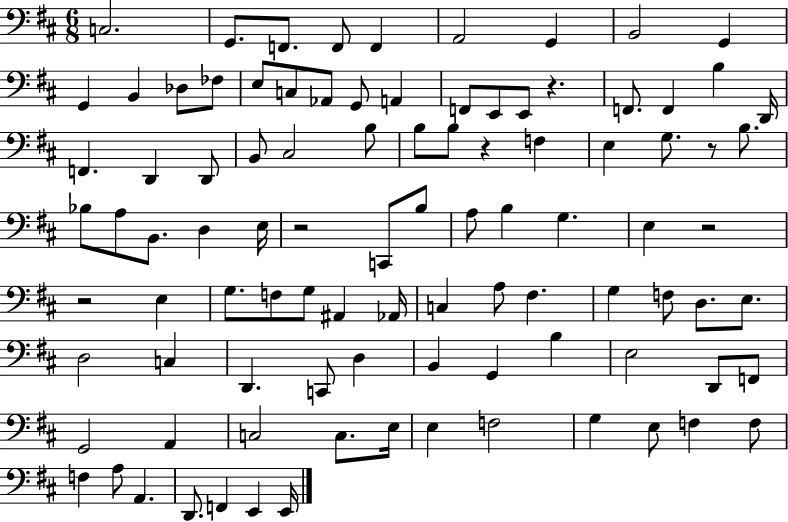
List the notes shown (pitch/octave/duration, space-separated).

C3/h. G2/e. F2/e. F2/e F2/q A2/h G2/q B2/h G2/q G2/q B2/q Db3/e Fb3/e E3/e C3/e Ab2/e G2/e A2/q F2/e E2/e E2/e R/q. F2/e. F2/q B3/q D2/s F2/q. D2/q D2/e B2/e C#3/h B3/e B3/e B3/e R/q F3/q E3/q G3/e. R/e B3/e. Bb3/e A3/e B2/e. D3/q E3/s R/h C2/e B3/e A3/e B3/q G3/q. E3/q R/h R/h E3/q G3/e. F3/e G3/e A#2/q Ab2/s C3/q A3/e F#3/q. G3/q F3/e D3/e. E3/e. D3/h C3/q D2/q. C2/e D3/q B2/q G2/q B3/q E3/h D2/e F2/e G2/h A2/q C3/h C3/e. E3/s E3/q F3/h G3/q E3/e F3/q F3/e F3/q A3/e A2/q. D2/e. F2/q E2/q E2/s